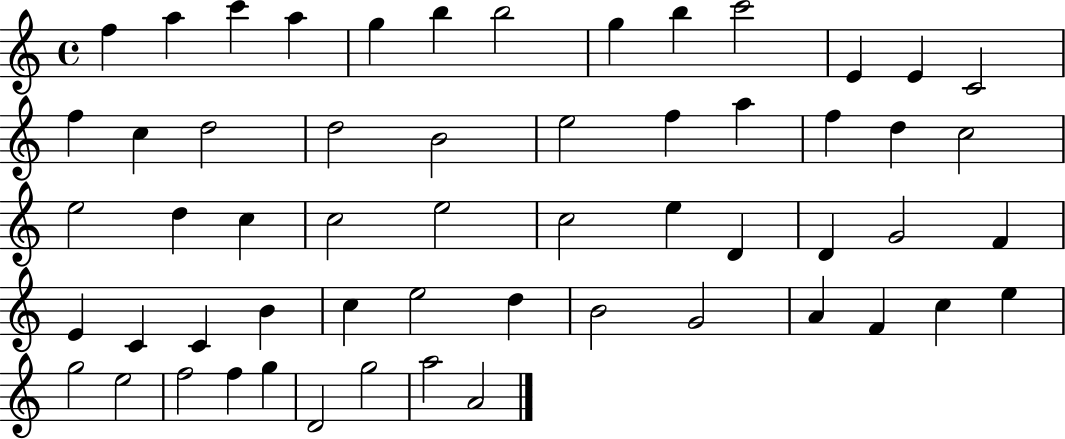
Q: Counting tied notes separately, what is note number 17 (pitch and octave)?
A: D5